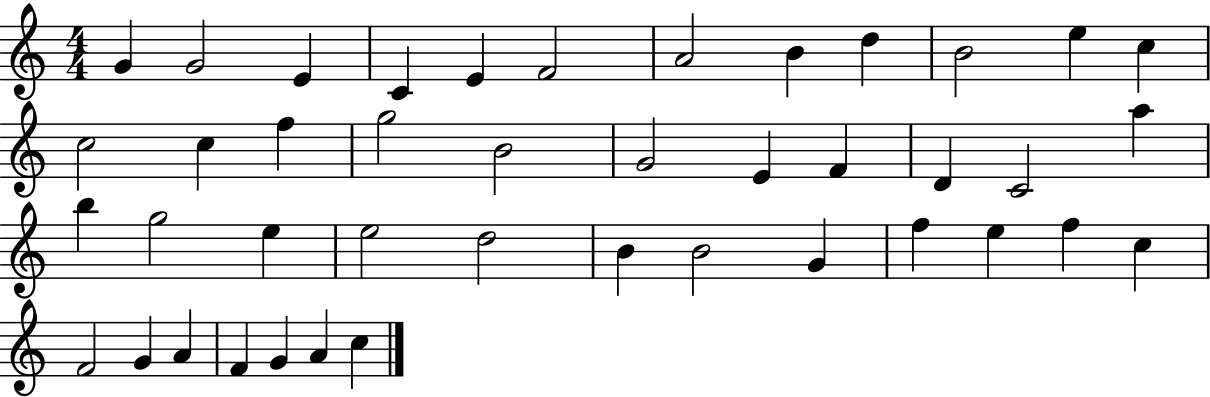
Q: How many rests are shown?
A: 0